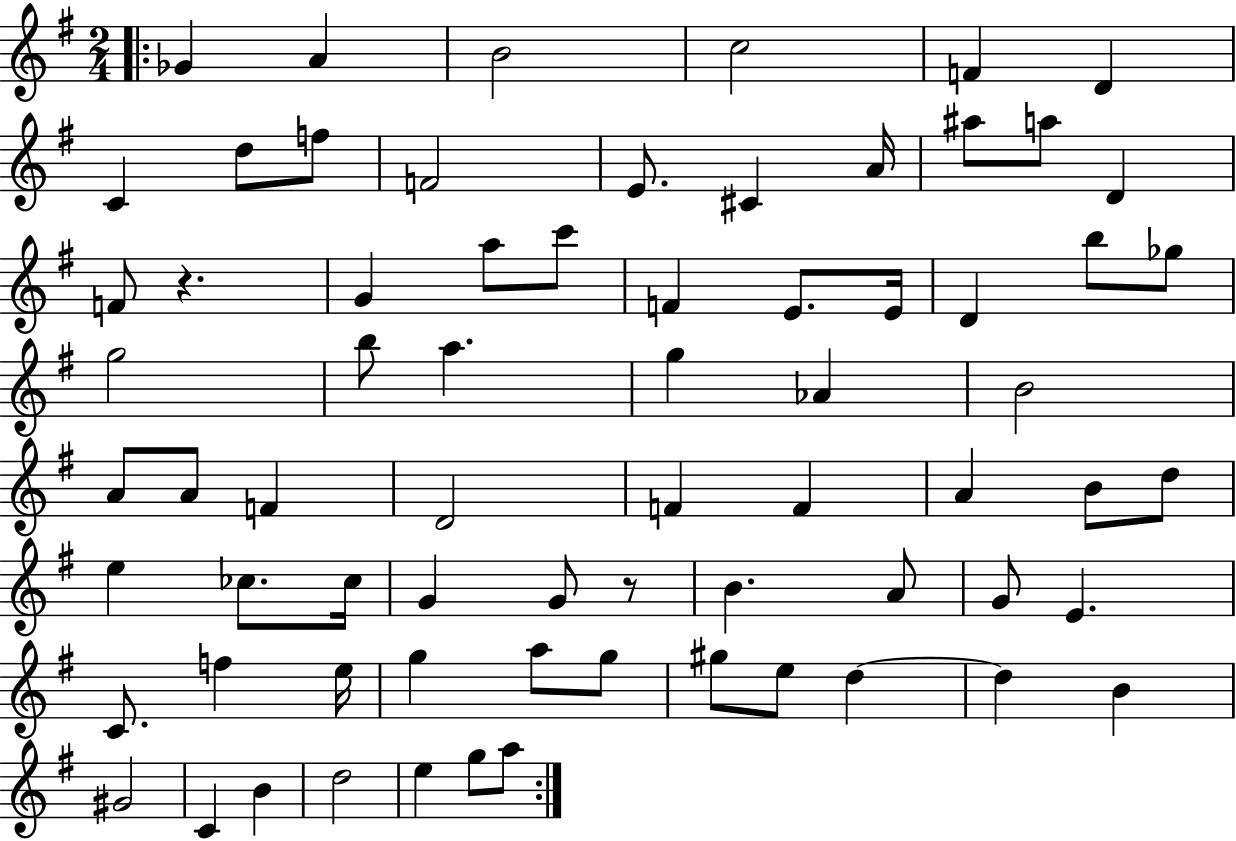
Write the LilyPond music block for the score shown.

{
  \clef treble
  \numericTimeSignature
  \time 2/4
  \key g \major
  \repeat volta 2 { \bar ".|:" ges'4 a'4 | b'2 | c''2 | f'4 d'4 | \break c'4 d''8 f''8 | f'2 | e'8. cis'4 a'16 | ais''8 a''8 d'4 | \break f'8 r4. | g'4 a''8 c'''8 | f'4 e'8. e'16 | d'4 b''8 ges''8 | \break g''2 | b''8 a''4. | g''4 aes'4 | b'2 | \break a'8 a'8 f'4 | d'2 | f'4 f'4 | a'4 b'8 d''8 | \break e''4 ces''8. ces''16 | g'4 g'8 r8 | b'4. a'8 | g'8 e'4. | \break c'8. f''4 e''16 | g''4 a''8 g''8 | gis''8 e''8 d''4~ | d''4 b'4 | \break gis'2 | c'4 b'4 | d''2 | e''4 g''8 a''8 | \break }
}